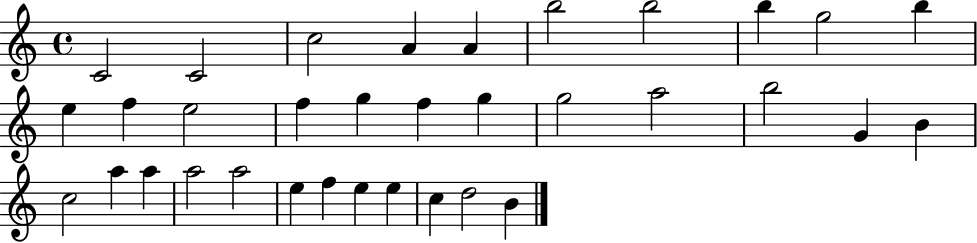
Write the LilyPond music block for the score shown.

{
  \clef treble
  \time 4/4
  \defaultTimeSignature
  \key c \major
  c'2 c'2 | c''2 a'4 a'4 | b''2 b''2 | b''4 g''2 b''4 | \break e''4 f''4 e''2 | f''4 g''4 f''4 g''4 | g''2 a''2 | b''2 g'4 b'4 | \break c''2 a''4 a''4 | a''2 a''2 | e''4 f''4 e''4 e''4 | c''4 d''2 b'4 | \break \bar "|."
}